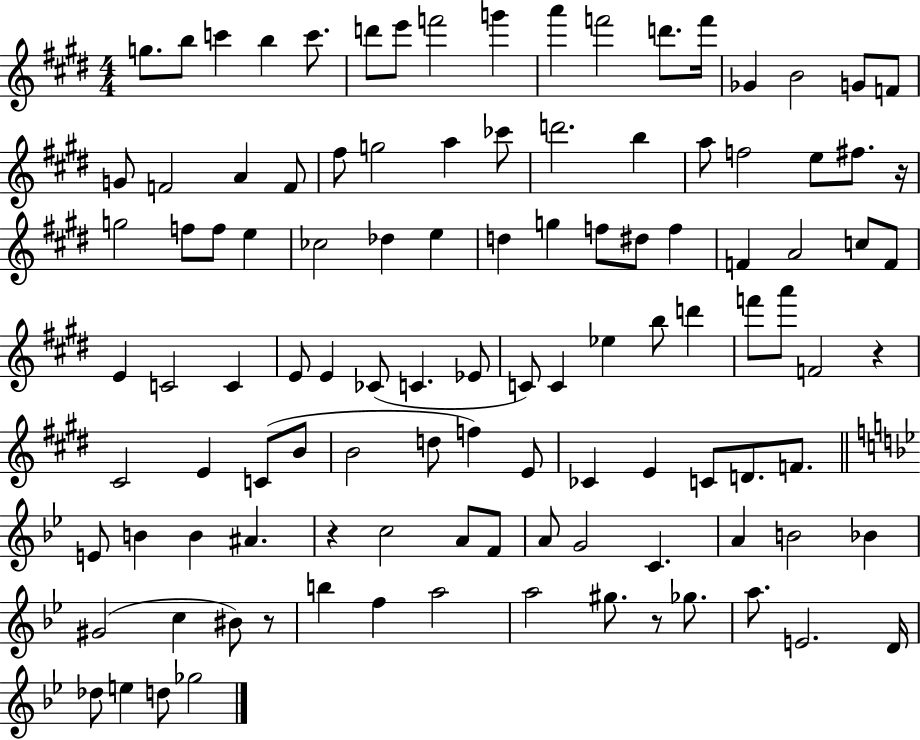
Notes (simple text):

G5/e. B5/e C6/q B5/q C6/e. D6/e E6/e F6/h G6/q A6/q F6/h D6/e. F6/s Gb4/q B4/h G4/e F4/e G4/e F4/h A4/q F4/e F#5/e G5/h A5/q Cb6/e D6/h. B5/q A5/e F5/h E5/e F#5/e. R/s G5/h F5/e F5/e E5/q Cb5/h Db5/q E5/q D5/q G5/q F5/e D#5/e F5/q F4/q A4/h C5/e F4/e E4/q C4/h C4/q E4/e E4/q Cb4/e C4/q. Eb4/e C4/e C4/q Eb5/q B5/e D6/q F6/e A6/e F4/h R/q C#4/h E4/q C4/e B4/e B4/h D5/e F5/q E4/e Cb4/q E4/q C4/e D4/e. F4/e. E4/e B4/q B4/q A#4/q. R/q C5/h A4/e F4/e A4/e G4/h C4/q. A4/q B4/h Bb4/q G#4/h C5/q B#4/e R/e B5/q F5/q A5/h A5/h G#5/e. R/e Gb5/e. A5/e. E4/h. D4/s Db5/e E5/q D5/e Gb5/h